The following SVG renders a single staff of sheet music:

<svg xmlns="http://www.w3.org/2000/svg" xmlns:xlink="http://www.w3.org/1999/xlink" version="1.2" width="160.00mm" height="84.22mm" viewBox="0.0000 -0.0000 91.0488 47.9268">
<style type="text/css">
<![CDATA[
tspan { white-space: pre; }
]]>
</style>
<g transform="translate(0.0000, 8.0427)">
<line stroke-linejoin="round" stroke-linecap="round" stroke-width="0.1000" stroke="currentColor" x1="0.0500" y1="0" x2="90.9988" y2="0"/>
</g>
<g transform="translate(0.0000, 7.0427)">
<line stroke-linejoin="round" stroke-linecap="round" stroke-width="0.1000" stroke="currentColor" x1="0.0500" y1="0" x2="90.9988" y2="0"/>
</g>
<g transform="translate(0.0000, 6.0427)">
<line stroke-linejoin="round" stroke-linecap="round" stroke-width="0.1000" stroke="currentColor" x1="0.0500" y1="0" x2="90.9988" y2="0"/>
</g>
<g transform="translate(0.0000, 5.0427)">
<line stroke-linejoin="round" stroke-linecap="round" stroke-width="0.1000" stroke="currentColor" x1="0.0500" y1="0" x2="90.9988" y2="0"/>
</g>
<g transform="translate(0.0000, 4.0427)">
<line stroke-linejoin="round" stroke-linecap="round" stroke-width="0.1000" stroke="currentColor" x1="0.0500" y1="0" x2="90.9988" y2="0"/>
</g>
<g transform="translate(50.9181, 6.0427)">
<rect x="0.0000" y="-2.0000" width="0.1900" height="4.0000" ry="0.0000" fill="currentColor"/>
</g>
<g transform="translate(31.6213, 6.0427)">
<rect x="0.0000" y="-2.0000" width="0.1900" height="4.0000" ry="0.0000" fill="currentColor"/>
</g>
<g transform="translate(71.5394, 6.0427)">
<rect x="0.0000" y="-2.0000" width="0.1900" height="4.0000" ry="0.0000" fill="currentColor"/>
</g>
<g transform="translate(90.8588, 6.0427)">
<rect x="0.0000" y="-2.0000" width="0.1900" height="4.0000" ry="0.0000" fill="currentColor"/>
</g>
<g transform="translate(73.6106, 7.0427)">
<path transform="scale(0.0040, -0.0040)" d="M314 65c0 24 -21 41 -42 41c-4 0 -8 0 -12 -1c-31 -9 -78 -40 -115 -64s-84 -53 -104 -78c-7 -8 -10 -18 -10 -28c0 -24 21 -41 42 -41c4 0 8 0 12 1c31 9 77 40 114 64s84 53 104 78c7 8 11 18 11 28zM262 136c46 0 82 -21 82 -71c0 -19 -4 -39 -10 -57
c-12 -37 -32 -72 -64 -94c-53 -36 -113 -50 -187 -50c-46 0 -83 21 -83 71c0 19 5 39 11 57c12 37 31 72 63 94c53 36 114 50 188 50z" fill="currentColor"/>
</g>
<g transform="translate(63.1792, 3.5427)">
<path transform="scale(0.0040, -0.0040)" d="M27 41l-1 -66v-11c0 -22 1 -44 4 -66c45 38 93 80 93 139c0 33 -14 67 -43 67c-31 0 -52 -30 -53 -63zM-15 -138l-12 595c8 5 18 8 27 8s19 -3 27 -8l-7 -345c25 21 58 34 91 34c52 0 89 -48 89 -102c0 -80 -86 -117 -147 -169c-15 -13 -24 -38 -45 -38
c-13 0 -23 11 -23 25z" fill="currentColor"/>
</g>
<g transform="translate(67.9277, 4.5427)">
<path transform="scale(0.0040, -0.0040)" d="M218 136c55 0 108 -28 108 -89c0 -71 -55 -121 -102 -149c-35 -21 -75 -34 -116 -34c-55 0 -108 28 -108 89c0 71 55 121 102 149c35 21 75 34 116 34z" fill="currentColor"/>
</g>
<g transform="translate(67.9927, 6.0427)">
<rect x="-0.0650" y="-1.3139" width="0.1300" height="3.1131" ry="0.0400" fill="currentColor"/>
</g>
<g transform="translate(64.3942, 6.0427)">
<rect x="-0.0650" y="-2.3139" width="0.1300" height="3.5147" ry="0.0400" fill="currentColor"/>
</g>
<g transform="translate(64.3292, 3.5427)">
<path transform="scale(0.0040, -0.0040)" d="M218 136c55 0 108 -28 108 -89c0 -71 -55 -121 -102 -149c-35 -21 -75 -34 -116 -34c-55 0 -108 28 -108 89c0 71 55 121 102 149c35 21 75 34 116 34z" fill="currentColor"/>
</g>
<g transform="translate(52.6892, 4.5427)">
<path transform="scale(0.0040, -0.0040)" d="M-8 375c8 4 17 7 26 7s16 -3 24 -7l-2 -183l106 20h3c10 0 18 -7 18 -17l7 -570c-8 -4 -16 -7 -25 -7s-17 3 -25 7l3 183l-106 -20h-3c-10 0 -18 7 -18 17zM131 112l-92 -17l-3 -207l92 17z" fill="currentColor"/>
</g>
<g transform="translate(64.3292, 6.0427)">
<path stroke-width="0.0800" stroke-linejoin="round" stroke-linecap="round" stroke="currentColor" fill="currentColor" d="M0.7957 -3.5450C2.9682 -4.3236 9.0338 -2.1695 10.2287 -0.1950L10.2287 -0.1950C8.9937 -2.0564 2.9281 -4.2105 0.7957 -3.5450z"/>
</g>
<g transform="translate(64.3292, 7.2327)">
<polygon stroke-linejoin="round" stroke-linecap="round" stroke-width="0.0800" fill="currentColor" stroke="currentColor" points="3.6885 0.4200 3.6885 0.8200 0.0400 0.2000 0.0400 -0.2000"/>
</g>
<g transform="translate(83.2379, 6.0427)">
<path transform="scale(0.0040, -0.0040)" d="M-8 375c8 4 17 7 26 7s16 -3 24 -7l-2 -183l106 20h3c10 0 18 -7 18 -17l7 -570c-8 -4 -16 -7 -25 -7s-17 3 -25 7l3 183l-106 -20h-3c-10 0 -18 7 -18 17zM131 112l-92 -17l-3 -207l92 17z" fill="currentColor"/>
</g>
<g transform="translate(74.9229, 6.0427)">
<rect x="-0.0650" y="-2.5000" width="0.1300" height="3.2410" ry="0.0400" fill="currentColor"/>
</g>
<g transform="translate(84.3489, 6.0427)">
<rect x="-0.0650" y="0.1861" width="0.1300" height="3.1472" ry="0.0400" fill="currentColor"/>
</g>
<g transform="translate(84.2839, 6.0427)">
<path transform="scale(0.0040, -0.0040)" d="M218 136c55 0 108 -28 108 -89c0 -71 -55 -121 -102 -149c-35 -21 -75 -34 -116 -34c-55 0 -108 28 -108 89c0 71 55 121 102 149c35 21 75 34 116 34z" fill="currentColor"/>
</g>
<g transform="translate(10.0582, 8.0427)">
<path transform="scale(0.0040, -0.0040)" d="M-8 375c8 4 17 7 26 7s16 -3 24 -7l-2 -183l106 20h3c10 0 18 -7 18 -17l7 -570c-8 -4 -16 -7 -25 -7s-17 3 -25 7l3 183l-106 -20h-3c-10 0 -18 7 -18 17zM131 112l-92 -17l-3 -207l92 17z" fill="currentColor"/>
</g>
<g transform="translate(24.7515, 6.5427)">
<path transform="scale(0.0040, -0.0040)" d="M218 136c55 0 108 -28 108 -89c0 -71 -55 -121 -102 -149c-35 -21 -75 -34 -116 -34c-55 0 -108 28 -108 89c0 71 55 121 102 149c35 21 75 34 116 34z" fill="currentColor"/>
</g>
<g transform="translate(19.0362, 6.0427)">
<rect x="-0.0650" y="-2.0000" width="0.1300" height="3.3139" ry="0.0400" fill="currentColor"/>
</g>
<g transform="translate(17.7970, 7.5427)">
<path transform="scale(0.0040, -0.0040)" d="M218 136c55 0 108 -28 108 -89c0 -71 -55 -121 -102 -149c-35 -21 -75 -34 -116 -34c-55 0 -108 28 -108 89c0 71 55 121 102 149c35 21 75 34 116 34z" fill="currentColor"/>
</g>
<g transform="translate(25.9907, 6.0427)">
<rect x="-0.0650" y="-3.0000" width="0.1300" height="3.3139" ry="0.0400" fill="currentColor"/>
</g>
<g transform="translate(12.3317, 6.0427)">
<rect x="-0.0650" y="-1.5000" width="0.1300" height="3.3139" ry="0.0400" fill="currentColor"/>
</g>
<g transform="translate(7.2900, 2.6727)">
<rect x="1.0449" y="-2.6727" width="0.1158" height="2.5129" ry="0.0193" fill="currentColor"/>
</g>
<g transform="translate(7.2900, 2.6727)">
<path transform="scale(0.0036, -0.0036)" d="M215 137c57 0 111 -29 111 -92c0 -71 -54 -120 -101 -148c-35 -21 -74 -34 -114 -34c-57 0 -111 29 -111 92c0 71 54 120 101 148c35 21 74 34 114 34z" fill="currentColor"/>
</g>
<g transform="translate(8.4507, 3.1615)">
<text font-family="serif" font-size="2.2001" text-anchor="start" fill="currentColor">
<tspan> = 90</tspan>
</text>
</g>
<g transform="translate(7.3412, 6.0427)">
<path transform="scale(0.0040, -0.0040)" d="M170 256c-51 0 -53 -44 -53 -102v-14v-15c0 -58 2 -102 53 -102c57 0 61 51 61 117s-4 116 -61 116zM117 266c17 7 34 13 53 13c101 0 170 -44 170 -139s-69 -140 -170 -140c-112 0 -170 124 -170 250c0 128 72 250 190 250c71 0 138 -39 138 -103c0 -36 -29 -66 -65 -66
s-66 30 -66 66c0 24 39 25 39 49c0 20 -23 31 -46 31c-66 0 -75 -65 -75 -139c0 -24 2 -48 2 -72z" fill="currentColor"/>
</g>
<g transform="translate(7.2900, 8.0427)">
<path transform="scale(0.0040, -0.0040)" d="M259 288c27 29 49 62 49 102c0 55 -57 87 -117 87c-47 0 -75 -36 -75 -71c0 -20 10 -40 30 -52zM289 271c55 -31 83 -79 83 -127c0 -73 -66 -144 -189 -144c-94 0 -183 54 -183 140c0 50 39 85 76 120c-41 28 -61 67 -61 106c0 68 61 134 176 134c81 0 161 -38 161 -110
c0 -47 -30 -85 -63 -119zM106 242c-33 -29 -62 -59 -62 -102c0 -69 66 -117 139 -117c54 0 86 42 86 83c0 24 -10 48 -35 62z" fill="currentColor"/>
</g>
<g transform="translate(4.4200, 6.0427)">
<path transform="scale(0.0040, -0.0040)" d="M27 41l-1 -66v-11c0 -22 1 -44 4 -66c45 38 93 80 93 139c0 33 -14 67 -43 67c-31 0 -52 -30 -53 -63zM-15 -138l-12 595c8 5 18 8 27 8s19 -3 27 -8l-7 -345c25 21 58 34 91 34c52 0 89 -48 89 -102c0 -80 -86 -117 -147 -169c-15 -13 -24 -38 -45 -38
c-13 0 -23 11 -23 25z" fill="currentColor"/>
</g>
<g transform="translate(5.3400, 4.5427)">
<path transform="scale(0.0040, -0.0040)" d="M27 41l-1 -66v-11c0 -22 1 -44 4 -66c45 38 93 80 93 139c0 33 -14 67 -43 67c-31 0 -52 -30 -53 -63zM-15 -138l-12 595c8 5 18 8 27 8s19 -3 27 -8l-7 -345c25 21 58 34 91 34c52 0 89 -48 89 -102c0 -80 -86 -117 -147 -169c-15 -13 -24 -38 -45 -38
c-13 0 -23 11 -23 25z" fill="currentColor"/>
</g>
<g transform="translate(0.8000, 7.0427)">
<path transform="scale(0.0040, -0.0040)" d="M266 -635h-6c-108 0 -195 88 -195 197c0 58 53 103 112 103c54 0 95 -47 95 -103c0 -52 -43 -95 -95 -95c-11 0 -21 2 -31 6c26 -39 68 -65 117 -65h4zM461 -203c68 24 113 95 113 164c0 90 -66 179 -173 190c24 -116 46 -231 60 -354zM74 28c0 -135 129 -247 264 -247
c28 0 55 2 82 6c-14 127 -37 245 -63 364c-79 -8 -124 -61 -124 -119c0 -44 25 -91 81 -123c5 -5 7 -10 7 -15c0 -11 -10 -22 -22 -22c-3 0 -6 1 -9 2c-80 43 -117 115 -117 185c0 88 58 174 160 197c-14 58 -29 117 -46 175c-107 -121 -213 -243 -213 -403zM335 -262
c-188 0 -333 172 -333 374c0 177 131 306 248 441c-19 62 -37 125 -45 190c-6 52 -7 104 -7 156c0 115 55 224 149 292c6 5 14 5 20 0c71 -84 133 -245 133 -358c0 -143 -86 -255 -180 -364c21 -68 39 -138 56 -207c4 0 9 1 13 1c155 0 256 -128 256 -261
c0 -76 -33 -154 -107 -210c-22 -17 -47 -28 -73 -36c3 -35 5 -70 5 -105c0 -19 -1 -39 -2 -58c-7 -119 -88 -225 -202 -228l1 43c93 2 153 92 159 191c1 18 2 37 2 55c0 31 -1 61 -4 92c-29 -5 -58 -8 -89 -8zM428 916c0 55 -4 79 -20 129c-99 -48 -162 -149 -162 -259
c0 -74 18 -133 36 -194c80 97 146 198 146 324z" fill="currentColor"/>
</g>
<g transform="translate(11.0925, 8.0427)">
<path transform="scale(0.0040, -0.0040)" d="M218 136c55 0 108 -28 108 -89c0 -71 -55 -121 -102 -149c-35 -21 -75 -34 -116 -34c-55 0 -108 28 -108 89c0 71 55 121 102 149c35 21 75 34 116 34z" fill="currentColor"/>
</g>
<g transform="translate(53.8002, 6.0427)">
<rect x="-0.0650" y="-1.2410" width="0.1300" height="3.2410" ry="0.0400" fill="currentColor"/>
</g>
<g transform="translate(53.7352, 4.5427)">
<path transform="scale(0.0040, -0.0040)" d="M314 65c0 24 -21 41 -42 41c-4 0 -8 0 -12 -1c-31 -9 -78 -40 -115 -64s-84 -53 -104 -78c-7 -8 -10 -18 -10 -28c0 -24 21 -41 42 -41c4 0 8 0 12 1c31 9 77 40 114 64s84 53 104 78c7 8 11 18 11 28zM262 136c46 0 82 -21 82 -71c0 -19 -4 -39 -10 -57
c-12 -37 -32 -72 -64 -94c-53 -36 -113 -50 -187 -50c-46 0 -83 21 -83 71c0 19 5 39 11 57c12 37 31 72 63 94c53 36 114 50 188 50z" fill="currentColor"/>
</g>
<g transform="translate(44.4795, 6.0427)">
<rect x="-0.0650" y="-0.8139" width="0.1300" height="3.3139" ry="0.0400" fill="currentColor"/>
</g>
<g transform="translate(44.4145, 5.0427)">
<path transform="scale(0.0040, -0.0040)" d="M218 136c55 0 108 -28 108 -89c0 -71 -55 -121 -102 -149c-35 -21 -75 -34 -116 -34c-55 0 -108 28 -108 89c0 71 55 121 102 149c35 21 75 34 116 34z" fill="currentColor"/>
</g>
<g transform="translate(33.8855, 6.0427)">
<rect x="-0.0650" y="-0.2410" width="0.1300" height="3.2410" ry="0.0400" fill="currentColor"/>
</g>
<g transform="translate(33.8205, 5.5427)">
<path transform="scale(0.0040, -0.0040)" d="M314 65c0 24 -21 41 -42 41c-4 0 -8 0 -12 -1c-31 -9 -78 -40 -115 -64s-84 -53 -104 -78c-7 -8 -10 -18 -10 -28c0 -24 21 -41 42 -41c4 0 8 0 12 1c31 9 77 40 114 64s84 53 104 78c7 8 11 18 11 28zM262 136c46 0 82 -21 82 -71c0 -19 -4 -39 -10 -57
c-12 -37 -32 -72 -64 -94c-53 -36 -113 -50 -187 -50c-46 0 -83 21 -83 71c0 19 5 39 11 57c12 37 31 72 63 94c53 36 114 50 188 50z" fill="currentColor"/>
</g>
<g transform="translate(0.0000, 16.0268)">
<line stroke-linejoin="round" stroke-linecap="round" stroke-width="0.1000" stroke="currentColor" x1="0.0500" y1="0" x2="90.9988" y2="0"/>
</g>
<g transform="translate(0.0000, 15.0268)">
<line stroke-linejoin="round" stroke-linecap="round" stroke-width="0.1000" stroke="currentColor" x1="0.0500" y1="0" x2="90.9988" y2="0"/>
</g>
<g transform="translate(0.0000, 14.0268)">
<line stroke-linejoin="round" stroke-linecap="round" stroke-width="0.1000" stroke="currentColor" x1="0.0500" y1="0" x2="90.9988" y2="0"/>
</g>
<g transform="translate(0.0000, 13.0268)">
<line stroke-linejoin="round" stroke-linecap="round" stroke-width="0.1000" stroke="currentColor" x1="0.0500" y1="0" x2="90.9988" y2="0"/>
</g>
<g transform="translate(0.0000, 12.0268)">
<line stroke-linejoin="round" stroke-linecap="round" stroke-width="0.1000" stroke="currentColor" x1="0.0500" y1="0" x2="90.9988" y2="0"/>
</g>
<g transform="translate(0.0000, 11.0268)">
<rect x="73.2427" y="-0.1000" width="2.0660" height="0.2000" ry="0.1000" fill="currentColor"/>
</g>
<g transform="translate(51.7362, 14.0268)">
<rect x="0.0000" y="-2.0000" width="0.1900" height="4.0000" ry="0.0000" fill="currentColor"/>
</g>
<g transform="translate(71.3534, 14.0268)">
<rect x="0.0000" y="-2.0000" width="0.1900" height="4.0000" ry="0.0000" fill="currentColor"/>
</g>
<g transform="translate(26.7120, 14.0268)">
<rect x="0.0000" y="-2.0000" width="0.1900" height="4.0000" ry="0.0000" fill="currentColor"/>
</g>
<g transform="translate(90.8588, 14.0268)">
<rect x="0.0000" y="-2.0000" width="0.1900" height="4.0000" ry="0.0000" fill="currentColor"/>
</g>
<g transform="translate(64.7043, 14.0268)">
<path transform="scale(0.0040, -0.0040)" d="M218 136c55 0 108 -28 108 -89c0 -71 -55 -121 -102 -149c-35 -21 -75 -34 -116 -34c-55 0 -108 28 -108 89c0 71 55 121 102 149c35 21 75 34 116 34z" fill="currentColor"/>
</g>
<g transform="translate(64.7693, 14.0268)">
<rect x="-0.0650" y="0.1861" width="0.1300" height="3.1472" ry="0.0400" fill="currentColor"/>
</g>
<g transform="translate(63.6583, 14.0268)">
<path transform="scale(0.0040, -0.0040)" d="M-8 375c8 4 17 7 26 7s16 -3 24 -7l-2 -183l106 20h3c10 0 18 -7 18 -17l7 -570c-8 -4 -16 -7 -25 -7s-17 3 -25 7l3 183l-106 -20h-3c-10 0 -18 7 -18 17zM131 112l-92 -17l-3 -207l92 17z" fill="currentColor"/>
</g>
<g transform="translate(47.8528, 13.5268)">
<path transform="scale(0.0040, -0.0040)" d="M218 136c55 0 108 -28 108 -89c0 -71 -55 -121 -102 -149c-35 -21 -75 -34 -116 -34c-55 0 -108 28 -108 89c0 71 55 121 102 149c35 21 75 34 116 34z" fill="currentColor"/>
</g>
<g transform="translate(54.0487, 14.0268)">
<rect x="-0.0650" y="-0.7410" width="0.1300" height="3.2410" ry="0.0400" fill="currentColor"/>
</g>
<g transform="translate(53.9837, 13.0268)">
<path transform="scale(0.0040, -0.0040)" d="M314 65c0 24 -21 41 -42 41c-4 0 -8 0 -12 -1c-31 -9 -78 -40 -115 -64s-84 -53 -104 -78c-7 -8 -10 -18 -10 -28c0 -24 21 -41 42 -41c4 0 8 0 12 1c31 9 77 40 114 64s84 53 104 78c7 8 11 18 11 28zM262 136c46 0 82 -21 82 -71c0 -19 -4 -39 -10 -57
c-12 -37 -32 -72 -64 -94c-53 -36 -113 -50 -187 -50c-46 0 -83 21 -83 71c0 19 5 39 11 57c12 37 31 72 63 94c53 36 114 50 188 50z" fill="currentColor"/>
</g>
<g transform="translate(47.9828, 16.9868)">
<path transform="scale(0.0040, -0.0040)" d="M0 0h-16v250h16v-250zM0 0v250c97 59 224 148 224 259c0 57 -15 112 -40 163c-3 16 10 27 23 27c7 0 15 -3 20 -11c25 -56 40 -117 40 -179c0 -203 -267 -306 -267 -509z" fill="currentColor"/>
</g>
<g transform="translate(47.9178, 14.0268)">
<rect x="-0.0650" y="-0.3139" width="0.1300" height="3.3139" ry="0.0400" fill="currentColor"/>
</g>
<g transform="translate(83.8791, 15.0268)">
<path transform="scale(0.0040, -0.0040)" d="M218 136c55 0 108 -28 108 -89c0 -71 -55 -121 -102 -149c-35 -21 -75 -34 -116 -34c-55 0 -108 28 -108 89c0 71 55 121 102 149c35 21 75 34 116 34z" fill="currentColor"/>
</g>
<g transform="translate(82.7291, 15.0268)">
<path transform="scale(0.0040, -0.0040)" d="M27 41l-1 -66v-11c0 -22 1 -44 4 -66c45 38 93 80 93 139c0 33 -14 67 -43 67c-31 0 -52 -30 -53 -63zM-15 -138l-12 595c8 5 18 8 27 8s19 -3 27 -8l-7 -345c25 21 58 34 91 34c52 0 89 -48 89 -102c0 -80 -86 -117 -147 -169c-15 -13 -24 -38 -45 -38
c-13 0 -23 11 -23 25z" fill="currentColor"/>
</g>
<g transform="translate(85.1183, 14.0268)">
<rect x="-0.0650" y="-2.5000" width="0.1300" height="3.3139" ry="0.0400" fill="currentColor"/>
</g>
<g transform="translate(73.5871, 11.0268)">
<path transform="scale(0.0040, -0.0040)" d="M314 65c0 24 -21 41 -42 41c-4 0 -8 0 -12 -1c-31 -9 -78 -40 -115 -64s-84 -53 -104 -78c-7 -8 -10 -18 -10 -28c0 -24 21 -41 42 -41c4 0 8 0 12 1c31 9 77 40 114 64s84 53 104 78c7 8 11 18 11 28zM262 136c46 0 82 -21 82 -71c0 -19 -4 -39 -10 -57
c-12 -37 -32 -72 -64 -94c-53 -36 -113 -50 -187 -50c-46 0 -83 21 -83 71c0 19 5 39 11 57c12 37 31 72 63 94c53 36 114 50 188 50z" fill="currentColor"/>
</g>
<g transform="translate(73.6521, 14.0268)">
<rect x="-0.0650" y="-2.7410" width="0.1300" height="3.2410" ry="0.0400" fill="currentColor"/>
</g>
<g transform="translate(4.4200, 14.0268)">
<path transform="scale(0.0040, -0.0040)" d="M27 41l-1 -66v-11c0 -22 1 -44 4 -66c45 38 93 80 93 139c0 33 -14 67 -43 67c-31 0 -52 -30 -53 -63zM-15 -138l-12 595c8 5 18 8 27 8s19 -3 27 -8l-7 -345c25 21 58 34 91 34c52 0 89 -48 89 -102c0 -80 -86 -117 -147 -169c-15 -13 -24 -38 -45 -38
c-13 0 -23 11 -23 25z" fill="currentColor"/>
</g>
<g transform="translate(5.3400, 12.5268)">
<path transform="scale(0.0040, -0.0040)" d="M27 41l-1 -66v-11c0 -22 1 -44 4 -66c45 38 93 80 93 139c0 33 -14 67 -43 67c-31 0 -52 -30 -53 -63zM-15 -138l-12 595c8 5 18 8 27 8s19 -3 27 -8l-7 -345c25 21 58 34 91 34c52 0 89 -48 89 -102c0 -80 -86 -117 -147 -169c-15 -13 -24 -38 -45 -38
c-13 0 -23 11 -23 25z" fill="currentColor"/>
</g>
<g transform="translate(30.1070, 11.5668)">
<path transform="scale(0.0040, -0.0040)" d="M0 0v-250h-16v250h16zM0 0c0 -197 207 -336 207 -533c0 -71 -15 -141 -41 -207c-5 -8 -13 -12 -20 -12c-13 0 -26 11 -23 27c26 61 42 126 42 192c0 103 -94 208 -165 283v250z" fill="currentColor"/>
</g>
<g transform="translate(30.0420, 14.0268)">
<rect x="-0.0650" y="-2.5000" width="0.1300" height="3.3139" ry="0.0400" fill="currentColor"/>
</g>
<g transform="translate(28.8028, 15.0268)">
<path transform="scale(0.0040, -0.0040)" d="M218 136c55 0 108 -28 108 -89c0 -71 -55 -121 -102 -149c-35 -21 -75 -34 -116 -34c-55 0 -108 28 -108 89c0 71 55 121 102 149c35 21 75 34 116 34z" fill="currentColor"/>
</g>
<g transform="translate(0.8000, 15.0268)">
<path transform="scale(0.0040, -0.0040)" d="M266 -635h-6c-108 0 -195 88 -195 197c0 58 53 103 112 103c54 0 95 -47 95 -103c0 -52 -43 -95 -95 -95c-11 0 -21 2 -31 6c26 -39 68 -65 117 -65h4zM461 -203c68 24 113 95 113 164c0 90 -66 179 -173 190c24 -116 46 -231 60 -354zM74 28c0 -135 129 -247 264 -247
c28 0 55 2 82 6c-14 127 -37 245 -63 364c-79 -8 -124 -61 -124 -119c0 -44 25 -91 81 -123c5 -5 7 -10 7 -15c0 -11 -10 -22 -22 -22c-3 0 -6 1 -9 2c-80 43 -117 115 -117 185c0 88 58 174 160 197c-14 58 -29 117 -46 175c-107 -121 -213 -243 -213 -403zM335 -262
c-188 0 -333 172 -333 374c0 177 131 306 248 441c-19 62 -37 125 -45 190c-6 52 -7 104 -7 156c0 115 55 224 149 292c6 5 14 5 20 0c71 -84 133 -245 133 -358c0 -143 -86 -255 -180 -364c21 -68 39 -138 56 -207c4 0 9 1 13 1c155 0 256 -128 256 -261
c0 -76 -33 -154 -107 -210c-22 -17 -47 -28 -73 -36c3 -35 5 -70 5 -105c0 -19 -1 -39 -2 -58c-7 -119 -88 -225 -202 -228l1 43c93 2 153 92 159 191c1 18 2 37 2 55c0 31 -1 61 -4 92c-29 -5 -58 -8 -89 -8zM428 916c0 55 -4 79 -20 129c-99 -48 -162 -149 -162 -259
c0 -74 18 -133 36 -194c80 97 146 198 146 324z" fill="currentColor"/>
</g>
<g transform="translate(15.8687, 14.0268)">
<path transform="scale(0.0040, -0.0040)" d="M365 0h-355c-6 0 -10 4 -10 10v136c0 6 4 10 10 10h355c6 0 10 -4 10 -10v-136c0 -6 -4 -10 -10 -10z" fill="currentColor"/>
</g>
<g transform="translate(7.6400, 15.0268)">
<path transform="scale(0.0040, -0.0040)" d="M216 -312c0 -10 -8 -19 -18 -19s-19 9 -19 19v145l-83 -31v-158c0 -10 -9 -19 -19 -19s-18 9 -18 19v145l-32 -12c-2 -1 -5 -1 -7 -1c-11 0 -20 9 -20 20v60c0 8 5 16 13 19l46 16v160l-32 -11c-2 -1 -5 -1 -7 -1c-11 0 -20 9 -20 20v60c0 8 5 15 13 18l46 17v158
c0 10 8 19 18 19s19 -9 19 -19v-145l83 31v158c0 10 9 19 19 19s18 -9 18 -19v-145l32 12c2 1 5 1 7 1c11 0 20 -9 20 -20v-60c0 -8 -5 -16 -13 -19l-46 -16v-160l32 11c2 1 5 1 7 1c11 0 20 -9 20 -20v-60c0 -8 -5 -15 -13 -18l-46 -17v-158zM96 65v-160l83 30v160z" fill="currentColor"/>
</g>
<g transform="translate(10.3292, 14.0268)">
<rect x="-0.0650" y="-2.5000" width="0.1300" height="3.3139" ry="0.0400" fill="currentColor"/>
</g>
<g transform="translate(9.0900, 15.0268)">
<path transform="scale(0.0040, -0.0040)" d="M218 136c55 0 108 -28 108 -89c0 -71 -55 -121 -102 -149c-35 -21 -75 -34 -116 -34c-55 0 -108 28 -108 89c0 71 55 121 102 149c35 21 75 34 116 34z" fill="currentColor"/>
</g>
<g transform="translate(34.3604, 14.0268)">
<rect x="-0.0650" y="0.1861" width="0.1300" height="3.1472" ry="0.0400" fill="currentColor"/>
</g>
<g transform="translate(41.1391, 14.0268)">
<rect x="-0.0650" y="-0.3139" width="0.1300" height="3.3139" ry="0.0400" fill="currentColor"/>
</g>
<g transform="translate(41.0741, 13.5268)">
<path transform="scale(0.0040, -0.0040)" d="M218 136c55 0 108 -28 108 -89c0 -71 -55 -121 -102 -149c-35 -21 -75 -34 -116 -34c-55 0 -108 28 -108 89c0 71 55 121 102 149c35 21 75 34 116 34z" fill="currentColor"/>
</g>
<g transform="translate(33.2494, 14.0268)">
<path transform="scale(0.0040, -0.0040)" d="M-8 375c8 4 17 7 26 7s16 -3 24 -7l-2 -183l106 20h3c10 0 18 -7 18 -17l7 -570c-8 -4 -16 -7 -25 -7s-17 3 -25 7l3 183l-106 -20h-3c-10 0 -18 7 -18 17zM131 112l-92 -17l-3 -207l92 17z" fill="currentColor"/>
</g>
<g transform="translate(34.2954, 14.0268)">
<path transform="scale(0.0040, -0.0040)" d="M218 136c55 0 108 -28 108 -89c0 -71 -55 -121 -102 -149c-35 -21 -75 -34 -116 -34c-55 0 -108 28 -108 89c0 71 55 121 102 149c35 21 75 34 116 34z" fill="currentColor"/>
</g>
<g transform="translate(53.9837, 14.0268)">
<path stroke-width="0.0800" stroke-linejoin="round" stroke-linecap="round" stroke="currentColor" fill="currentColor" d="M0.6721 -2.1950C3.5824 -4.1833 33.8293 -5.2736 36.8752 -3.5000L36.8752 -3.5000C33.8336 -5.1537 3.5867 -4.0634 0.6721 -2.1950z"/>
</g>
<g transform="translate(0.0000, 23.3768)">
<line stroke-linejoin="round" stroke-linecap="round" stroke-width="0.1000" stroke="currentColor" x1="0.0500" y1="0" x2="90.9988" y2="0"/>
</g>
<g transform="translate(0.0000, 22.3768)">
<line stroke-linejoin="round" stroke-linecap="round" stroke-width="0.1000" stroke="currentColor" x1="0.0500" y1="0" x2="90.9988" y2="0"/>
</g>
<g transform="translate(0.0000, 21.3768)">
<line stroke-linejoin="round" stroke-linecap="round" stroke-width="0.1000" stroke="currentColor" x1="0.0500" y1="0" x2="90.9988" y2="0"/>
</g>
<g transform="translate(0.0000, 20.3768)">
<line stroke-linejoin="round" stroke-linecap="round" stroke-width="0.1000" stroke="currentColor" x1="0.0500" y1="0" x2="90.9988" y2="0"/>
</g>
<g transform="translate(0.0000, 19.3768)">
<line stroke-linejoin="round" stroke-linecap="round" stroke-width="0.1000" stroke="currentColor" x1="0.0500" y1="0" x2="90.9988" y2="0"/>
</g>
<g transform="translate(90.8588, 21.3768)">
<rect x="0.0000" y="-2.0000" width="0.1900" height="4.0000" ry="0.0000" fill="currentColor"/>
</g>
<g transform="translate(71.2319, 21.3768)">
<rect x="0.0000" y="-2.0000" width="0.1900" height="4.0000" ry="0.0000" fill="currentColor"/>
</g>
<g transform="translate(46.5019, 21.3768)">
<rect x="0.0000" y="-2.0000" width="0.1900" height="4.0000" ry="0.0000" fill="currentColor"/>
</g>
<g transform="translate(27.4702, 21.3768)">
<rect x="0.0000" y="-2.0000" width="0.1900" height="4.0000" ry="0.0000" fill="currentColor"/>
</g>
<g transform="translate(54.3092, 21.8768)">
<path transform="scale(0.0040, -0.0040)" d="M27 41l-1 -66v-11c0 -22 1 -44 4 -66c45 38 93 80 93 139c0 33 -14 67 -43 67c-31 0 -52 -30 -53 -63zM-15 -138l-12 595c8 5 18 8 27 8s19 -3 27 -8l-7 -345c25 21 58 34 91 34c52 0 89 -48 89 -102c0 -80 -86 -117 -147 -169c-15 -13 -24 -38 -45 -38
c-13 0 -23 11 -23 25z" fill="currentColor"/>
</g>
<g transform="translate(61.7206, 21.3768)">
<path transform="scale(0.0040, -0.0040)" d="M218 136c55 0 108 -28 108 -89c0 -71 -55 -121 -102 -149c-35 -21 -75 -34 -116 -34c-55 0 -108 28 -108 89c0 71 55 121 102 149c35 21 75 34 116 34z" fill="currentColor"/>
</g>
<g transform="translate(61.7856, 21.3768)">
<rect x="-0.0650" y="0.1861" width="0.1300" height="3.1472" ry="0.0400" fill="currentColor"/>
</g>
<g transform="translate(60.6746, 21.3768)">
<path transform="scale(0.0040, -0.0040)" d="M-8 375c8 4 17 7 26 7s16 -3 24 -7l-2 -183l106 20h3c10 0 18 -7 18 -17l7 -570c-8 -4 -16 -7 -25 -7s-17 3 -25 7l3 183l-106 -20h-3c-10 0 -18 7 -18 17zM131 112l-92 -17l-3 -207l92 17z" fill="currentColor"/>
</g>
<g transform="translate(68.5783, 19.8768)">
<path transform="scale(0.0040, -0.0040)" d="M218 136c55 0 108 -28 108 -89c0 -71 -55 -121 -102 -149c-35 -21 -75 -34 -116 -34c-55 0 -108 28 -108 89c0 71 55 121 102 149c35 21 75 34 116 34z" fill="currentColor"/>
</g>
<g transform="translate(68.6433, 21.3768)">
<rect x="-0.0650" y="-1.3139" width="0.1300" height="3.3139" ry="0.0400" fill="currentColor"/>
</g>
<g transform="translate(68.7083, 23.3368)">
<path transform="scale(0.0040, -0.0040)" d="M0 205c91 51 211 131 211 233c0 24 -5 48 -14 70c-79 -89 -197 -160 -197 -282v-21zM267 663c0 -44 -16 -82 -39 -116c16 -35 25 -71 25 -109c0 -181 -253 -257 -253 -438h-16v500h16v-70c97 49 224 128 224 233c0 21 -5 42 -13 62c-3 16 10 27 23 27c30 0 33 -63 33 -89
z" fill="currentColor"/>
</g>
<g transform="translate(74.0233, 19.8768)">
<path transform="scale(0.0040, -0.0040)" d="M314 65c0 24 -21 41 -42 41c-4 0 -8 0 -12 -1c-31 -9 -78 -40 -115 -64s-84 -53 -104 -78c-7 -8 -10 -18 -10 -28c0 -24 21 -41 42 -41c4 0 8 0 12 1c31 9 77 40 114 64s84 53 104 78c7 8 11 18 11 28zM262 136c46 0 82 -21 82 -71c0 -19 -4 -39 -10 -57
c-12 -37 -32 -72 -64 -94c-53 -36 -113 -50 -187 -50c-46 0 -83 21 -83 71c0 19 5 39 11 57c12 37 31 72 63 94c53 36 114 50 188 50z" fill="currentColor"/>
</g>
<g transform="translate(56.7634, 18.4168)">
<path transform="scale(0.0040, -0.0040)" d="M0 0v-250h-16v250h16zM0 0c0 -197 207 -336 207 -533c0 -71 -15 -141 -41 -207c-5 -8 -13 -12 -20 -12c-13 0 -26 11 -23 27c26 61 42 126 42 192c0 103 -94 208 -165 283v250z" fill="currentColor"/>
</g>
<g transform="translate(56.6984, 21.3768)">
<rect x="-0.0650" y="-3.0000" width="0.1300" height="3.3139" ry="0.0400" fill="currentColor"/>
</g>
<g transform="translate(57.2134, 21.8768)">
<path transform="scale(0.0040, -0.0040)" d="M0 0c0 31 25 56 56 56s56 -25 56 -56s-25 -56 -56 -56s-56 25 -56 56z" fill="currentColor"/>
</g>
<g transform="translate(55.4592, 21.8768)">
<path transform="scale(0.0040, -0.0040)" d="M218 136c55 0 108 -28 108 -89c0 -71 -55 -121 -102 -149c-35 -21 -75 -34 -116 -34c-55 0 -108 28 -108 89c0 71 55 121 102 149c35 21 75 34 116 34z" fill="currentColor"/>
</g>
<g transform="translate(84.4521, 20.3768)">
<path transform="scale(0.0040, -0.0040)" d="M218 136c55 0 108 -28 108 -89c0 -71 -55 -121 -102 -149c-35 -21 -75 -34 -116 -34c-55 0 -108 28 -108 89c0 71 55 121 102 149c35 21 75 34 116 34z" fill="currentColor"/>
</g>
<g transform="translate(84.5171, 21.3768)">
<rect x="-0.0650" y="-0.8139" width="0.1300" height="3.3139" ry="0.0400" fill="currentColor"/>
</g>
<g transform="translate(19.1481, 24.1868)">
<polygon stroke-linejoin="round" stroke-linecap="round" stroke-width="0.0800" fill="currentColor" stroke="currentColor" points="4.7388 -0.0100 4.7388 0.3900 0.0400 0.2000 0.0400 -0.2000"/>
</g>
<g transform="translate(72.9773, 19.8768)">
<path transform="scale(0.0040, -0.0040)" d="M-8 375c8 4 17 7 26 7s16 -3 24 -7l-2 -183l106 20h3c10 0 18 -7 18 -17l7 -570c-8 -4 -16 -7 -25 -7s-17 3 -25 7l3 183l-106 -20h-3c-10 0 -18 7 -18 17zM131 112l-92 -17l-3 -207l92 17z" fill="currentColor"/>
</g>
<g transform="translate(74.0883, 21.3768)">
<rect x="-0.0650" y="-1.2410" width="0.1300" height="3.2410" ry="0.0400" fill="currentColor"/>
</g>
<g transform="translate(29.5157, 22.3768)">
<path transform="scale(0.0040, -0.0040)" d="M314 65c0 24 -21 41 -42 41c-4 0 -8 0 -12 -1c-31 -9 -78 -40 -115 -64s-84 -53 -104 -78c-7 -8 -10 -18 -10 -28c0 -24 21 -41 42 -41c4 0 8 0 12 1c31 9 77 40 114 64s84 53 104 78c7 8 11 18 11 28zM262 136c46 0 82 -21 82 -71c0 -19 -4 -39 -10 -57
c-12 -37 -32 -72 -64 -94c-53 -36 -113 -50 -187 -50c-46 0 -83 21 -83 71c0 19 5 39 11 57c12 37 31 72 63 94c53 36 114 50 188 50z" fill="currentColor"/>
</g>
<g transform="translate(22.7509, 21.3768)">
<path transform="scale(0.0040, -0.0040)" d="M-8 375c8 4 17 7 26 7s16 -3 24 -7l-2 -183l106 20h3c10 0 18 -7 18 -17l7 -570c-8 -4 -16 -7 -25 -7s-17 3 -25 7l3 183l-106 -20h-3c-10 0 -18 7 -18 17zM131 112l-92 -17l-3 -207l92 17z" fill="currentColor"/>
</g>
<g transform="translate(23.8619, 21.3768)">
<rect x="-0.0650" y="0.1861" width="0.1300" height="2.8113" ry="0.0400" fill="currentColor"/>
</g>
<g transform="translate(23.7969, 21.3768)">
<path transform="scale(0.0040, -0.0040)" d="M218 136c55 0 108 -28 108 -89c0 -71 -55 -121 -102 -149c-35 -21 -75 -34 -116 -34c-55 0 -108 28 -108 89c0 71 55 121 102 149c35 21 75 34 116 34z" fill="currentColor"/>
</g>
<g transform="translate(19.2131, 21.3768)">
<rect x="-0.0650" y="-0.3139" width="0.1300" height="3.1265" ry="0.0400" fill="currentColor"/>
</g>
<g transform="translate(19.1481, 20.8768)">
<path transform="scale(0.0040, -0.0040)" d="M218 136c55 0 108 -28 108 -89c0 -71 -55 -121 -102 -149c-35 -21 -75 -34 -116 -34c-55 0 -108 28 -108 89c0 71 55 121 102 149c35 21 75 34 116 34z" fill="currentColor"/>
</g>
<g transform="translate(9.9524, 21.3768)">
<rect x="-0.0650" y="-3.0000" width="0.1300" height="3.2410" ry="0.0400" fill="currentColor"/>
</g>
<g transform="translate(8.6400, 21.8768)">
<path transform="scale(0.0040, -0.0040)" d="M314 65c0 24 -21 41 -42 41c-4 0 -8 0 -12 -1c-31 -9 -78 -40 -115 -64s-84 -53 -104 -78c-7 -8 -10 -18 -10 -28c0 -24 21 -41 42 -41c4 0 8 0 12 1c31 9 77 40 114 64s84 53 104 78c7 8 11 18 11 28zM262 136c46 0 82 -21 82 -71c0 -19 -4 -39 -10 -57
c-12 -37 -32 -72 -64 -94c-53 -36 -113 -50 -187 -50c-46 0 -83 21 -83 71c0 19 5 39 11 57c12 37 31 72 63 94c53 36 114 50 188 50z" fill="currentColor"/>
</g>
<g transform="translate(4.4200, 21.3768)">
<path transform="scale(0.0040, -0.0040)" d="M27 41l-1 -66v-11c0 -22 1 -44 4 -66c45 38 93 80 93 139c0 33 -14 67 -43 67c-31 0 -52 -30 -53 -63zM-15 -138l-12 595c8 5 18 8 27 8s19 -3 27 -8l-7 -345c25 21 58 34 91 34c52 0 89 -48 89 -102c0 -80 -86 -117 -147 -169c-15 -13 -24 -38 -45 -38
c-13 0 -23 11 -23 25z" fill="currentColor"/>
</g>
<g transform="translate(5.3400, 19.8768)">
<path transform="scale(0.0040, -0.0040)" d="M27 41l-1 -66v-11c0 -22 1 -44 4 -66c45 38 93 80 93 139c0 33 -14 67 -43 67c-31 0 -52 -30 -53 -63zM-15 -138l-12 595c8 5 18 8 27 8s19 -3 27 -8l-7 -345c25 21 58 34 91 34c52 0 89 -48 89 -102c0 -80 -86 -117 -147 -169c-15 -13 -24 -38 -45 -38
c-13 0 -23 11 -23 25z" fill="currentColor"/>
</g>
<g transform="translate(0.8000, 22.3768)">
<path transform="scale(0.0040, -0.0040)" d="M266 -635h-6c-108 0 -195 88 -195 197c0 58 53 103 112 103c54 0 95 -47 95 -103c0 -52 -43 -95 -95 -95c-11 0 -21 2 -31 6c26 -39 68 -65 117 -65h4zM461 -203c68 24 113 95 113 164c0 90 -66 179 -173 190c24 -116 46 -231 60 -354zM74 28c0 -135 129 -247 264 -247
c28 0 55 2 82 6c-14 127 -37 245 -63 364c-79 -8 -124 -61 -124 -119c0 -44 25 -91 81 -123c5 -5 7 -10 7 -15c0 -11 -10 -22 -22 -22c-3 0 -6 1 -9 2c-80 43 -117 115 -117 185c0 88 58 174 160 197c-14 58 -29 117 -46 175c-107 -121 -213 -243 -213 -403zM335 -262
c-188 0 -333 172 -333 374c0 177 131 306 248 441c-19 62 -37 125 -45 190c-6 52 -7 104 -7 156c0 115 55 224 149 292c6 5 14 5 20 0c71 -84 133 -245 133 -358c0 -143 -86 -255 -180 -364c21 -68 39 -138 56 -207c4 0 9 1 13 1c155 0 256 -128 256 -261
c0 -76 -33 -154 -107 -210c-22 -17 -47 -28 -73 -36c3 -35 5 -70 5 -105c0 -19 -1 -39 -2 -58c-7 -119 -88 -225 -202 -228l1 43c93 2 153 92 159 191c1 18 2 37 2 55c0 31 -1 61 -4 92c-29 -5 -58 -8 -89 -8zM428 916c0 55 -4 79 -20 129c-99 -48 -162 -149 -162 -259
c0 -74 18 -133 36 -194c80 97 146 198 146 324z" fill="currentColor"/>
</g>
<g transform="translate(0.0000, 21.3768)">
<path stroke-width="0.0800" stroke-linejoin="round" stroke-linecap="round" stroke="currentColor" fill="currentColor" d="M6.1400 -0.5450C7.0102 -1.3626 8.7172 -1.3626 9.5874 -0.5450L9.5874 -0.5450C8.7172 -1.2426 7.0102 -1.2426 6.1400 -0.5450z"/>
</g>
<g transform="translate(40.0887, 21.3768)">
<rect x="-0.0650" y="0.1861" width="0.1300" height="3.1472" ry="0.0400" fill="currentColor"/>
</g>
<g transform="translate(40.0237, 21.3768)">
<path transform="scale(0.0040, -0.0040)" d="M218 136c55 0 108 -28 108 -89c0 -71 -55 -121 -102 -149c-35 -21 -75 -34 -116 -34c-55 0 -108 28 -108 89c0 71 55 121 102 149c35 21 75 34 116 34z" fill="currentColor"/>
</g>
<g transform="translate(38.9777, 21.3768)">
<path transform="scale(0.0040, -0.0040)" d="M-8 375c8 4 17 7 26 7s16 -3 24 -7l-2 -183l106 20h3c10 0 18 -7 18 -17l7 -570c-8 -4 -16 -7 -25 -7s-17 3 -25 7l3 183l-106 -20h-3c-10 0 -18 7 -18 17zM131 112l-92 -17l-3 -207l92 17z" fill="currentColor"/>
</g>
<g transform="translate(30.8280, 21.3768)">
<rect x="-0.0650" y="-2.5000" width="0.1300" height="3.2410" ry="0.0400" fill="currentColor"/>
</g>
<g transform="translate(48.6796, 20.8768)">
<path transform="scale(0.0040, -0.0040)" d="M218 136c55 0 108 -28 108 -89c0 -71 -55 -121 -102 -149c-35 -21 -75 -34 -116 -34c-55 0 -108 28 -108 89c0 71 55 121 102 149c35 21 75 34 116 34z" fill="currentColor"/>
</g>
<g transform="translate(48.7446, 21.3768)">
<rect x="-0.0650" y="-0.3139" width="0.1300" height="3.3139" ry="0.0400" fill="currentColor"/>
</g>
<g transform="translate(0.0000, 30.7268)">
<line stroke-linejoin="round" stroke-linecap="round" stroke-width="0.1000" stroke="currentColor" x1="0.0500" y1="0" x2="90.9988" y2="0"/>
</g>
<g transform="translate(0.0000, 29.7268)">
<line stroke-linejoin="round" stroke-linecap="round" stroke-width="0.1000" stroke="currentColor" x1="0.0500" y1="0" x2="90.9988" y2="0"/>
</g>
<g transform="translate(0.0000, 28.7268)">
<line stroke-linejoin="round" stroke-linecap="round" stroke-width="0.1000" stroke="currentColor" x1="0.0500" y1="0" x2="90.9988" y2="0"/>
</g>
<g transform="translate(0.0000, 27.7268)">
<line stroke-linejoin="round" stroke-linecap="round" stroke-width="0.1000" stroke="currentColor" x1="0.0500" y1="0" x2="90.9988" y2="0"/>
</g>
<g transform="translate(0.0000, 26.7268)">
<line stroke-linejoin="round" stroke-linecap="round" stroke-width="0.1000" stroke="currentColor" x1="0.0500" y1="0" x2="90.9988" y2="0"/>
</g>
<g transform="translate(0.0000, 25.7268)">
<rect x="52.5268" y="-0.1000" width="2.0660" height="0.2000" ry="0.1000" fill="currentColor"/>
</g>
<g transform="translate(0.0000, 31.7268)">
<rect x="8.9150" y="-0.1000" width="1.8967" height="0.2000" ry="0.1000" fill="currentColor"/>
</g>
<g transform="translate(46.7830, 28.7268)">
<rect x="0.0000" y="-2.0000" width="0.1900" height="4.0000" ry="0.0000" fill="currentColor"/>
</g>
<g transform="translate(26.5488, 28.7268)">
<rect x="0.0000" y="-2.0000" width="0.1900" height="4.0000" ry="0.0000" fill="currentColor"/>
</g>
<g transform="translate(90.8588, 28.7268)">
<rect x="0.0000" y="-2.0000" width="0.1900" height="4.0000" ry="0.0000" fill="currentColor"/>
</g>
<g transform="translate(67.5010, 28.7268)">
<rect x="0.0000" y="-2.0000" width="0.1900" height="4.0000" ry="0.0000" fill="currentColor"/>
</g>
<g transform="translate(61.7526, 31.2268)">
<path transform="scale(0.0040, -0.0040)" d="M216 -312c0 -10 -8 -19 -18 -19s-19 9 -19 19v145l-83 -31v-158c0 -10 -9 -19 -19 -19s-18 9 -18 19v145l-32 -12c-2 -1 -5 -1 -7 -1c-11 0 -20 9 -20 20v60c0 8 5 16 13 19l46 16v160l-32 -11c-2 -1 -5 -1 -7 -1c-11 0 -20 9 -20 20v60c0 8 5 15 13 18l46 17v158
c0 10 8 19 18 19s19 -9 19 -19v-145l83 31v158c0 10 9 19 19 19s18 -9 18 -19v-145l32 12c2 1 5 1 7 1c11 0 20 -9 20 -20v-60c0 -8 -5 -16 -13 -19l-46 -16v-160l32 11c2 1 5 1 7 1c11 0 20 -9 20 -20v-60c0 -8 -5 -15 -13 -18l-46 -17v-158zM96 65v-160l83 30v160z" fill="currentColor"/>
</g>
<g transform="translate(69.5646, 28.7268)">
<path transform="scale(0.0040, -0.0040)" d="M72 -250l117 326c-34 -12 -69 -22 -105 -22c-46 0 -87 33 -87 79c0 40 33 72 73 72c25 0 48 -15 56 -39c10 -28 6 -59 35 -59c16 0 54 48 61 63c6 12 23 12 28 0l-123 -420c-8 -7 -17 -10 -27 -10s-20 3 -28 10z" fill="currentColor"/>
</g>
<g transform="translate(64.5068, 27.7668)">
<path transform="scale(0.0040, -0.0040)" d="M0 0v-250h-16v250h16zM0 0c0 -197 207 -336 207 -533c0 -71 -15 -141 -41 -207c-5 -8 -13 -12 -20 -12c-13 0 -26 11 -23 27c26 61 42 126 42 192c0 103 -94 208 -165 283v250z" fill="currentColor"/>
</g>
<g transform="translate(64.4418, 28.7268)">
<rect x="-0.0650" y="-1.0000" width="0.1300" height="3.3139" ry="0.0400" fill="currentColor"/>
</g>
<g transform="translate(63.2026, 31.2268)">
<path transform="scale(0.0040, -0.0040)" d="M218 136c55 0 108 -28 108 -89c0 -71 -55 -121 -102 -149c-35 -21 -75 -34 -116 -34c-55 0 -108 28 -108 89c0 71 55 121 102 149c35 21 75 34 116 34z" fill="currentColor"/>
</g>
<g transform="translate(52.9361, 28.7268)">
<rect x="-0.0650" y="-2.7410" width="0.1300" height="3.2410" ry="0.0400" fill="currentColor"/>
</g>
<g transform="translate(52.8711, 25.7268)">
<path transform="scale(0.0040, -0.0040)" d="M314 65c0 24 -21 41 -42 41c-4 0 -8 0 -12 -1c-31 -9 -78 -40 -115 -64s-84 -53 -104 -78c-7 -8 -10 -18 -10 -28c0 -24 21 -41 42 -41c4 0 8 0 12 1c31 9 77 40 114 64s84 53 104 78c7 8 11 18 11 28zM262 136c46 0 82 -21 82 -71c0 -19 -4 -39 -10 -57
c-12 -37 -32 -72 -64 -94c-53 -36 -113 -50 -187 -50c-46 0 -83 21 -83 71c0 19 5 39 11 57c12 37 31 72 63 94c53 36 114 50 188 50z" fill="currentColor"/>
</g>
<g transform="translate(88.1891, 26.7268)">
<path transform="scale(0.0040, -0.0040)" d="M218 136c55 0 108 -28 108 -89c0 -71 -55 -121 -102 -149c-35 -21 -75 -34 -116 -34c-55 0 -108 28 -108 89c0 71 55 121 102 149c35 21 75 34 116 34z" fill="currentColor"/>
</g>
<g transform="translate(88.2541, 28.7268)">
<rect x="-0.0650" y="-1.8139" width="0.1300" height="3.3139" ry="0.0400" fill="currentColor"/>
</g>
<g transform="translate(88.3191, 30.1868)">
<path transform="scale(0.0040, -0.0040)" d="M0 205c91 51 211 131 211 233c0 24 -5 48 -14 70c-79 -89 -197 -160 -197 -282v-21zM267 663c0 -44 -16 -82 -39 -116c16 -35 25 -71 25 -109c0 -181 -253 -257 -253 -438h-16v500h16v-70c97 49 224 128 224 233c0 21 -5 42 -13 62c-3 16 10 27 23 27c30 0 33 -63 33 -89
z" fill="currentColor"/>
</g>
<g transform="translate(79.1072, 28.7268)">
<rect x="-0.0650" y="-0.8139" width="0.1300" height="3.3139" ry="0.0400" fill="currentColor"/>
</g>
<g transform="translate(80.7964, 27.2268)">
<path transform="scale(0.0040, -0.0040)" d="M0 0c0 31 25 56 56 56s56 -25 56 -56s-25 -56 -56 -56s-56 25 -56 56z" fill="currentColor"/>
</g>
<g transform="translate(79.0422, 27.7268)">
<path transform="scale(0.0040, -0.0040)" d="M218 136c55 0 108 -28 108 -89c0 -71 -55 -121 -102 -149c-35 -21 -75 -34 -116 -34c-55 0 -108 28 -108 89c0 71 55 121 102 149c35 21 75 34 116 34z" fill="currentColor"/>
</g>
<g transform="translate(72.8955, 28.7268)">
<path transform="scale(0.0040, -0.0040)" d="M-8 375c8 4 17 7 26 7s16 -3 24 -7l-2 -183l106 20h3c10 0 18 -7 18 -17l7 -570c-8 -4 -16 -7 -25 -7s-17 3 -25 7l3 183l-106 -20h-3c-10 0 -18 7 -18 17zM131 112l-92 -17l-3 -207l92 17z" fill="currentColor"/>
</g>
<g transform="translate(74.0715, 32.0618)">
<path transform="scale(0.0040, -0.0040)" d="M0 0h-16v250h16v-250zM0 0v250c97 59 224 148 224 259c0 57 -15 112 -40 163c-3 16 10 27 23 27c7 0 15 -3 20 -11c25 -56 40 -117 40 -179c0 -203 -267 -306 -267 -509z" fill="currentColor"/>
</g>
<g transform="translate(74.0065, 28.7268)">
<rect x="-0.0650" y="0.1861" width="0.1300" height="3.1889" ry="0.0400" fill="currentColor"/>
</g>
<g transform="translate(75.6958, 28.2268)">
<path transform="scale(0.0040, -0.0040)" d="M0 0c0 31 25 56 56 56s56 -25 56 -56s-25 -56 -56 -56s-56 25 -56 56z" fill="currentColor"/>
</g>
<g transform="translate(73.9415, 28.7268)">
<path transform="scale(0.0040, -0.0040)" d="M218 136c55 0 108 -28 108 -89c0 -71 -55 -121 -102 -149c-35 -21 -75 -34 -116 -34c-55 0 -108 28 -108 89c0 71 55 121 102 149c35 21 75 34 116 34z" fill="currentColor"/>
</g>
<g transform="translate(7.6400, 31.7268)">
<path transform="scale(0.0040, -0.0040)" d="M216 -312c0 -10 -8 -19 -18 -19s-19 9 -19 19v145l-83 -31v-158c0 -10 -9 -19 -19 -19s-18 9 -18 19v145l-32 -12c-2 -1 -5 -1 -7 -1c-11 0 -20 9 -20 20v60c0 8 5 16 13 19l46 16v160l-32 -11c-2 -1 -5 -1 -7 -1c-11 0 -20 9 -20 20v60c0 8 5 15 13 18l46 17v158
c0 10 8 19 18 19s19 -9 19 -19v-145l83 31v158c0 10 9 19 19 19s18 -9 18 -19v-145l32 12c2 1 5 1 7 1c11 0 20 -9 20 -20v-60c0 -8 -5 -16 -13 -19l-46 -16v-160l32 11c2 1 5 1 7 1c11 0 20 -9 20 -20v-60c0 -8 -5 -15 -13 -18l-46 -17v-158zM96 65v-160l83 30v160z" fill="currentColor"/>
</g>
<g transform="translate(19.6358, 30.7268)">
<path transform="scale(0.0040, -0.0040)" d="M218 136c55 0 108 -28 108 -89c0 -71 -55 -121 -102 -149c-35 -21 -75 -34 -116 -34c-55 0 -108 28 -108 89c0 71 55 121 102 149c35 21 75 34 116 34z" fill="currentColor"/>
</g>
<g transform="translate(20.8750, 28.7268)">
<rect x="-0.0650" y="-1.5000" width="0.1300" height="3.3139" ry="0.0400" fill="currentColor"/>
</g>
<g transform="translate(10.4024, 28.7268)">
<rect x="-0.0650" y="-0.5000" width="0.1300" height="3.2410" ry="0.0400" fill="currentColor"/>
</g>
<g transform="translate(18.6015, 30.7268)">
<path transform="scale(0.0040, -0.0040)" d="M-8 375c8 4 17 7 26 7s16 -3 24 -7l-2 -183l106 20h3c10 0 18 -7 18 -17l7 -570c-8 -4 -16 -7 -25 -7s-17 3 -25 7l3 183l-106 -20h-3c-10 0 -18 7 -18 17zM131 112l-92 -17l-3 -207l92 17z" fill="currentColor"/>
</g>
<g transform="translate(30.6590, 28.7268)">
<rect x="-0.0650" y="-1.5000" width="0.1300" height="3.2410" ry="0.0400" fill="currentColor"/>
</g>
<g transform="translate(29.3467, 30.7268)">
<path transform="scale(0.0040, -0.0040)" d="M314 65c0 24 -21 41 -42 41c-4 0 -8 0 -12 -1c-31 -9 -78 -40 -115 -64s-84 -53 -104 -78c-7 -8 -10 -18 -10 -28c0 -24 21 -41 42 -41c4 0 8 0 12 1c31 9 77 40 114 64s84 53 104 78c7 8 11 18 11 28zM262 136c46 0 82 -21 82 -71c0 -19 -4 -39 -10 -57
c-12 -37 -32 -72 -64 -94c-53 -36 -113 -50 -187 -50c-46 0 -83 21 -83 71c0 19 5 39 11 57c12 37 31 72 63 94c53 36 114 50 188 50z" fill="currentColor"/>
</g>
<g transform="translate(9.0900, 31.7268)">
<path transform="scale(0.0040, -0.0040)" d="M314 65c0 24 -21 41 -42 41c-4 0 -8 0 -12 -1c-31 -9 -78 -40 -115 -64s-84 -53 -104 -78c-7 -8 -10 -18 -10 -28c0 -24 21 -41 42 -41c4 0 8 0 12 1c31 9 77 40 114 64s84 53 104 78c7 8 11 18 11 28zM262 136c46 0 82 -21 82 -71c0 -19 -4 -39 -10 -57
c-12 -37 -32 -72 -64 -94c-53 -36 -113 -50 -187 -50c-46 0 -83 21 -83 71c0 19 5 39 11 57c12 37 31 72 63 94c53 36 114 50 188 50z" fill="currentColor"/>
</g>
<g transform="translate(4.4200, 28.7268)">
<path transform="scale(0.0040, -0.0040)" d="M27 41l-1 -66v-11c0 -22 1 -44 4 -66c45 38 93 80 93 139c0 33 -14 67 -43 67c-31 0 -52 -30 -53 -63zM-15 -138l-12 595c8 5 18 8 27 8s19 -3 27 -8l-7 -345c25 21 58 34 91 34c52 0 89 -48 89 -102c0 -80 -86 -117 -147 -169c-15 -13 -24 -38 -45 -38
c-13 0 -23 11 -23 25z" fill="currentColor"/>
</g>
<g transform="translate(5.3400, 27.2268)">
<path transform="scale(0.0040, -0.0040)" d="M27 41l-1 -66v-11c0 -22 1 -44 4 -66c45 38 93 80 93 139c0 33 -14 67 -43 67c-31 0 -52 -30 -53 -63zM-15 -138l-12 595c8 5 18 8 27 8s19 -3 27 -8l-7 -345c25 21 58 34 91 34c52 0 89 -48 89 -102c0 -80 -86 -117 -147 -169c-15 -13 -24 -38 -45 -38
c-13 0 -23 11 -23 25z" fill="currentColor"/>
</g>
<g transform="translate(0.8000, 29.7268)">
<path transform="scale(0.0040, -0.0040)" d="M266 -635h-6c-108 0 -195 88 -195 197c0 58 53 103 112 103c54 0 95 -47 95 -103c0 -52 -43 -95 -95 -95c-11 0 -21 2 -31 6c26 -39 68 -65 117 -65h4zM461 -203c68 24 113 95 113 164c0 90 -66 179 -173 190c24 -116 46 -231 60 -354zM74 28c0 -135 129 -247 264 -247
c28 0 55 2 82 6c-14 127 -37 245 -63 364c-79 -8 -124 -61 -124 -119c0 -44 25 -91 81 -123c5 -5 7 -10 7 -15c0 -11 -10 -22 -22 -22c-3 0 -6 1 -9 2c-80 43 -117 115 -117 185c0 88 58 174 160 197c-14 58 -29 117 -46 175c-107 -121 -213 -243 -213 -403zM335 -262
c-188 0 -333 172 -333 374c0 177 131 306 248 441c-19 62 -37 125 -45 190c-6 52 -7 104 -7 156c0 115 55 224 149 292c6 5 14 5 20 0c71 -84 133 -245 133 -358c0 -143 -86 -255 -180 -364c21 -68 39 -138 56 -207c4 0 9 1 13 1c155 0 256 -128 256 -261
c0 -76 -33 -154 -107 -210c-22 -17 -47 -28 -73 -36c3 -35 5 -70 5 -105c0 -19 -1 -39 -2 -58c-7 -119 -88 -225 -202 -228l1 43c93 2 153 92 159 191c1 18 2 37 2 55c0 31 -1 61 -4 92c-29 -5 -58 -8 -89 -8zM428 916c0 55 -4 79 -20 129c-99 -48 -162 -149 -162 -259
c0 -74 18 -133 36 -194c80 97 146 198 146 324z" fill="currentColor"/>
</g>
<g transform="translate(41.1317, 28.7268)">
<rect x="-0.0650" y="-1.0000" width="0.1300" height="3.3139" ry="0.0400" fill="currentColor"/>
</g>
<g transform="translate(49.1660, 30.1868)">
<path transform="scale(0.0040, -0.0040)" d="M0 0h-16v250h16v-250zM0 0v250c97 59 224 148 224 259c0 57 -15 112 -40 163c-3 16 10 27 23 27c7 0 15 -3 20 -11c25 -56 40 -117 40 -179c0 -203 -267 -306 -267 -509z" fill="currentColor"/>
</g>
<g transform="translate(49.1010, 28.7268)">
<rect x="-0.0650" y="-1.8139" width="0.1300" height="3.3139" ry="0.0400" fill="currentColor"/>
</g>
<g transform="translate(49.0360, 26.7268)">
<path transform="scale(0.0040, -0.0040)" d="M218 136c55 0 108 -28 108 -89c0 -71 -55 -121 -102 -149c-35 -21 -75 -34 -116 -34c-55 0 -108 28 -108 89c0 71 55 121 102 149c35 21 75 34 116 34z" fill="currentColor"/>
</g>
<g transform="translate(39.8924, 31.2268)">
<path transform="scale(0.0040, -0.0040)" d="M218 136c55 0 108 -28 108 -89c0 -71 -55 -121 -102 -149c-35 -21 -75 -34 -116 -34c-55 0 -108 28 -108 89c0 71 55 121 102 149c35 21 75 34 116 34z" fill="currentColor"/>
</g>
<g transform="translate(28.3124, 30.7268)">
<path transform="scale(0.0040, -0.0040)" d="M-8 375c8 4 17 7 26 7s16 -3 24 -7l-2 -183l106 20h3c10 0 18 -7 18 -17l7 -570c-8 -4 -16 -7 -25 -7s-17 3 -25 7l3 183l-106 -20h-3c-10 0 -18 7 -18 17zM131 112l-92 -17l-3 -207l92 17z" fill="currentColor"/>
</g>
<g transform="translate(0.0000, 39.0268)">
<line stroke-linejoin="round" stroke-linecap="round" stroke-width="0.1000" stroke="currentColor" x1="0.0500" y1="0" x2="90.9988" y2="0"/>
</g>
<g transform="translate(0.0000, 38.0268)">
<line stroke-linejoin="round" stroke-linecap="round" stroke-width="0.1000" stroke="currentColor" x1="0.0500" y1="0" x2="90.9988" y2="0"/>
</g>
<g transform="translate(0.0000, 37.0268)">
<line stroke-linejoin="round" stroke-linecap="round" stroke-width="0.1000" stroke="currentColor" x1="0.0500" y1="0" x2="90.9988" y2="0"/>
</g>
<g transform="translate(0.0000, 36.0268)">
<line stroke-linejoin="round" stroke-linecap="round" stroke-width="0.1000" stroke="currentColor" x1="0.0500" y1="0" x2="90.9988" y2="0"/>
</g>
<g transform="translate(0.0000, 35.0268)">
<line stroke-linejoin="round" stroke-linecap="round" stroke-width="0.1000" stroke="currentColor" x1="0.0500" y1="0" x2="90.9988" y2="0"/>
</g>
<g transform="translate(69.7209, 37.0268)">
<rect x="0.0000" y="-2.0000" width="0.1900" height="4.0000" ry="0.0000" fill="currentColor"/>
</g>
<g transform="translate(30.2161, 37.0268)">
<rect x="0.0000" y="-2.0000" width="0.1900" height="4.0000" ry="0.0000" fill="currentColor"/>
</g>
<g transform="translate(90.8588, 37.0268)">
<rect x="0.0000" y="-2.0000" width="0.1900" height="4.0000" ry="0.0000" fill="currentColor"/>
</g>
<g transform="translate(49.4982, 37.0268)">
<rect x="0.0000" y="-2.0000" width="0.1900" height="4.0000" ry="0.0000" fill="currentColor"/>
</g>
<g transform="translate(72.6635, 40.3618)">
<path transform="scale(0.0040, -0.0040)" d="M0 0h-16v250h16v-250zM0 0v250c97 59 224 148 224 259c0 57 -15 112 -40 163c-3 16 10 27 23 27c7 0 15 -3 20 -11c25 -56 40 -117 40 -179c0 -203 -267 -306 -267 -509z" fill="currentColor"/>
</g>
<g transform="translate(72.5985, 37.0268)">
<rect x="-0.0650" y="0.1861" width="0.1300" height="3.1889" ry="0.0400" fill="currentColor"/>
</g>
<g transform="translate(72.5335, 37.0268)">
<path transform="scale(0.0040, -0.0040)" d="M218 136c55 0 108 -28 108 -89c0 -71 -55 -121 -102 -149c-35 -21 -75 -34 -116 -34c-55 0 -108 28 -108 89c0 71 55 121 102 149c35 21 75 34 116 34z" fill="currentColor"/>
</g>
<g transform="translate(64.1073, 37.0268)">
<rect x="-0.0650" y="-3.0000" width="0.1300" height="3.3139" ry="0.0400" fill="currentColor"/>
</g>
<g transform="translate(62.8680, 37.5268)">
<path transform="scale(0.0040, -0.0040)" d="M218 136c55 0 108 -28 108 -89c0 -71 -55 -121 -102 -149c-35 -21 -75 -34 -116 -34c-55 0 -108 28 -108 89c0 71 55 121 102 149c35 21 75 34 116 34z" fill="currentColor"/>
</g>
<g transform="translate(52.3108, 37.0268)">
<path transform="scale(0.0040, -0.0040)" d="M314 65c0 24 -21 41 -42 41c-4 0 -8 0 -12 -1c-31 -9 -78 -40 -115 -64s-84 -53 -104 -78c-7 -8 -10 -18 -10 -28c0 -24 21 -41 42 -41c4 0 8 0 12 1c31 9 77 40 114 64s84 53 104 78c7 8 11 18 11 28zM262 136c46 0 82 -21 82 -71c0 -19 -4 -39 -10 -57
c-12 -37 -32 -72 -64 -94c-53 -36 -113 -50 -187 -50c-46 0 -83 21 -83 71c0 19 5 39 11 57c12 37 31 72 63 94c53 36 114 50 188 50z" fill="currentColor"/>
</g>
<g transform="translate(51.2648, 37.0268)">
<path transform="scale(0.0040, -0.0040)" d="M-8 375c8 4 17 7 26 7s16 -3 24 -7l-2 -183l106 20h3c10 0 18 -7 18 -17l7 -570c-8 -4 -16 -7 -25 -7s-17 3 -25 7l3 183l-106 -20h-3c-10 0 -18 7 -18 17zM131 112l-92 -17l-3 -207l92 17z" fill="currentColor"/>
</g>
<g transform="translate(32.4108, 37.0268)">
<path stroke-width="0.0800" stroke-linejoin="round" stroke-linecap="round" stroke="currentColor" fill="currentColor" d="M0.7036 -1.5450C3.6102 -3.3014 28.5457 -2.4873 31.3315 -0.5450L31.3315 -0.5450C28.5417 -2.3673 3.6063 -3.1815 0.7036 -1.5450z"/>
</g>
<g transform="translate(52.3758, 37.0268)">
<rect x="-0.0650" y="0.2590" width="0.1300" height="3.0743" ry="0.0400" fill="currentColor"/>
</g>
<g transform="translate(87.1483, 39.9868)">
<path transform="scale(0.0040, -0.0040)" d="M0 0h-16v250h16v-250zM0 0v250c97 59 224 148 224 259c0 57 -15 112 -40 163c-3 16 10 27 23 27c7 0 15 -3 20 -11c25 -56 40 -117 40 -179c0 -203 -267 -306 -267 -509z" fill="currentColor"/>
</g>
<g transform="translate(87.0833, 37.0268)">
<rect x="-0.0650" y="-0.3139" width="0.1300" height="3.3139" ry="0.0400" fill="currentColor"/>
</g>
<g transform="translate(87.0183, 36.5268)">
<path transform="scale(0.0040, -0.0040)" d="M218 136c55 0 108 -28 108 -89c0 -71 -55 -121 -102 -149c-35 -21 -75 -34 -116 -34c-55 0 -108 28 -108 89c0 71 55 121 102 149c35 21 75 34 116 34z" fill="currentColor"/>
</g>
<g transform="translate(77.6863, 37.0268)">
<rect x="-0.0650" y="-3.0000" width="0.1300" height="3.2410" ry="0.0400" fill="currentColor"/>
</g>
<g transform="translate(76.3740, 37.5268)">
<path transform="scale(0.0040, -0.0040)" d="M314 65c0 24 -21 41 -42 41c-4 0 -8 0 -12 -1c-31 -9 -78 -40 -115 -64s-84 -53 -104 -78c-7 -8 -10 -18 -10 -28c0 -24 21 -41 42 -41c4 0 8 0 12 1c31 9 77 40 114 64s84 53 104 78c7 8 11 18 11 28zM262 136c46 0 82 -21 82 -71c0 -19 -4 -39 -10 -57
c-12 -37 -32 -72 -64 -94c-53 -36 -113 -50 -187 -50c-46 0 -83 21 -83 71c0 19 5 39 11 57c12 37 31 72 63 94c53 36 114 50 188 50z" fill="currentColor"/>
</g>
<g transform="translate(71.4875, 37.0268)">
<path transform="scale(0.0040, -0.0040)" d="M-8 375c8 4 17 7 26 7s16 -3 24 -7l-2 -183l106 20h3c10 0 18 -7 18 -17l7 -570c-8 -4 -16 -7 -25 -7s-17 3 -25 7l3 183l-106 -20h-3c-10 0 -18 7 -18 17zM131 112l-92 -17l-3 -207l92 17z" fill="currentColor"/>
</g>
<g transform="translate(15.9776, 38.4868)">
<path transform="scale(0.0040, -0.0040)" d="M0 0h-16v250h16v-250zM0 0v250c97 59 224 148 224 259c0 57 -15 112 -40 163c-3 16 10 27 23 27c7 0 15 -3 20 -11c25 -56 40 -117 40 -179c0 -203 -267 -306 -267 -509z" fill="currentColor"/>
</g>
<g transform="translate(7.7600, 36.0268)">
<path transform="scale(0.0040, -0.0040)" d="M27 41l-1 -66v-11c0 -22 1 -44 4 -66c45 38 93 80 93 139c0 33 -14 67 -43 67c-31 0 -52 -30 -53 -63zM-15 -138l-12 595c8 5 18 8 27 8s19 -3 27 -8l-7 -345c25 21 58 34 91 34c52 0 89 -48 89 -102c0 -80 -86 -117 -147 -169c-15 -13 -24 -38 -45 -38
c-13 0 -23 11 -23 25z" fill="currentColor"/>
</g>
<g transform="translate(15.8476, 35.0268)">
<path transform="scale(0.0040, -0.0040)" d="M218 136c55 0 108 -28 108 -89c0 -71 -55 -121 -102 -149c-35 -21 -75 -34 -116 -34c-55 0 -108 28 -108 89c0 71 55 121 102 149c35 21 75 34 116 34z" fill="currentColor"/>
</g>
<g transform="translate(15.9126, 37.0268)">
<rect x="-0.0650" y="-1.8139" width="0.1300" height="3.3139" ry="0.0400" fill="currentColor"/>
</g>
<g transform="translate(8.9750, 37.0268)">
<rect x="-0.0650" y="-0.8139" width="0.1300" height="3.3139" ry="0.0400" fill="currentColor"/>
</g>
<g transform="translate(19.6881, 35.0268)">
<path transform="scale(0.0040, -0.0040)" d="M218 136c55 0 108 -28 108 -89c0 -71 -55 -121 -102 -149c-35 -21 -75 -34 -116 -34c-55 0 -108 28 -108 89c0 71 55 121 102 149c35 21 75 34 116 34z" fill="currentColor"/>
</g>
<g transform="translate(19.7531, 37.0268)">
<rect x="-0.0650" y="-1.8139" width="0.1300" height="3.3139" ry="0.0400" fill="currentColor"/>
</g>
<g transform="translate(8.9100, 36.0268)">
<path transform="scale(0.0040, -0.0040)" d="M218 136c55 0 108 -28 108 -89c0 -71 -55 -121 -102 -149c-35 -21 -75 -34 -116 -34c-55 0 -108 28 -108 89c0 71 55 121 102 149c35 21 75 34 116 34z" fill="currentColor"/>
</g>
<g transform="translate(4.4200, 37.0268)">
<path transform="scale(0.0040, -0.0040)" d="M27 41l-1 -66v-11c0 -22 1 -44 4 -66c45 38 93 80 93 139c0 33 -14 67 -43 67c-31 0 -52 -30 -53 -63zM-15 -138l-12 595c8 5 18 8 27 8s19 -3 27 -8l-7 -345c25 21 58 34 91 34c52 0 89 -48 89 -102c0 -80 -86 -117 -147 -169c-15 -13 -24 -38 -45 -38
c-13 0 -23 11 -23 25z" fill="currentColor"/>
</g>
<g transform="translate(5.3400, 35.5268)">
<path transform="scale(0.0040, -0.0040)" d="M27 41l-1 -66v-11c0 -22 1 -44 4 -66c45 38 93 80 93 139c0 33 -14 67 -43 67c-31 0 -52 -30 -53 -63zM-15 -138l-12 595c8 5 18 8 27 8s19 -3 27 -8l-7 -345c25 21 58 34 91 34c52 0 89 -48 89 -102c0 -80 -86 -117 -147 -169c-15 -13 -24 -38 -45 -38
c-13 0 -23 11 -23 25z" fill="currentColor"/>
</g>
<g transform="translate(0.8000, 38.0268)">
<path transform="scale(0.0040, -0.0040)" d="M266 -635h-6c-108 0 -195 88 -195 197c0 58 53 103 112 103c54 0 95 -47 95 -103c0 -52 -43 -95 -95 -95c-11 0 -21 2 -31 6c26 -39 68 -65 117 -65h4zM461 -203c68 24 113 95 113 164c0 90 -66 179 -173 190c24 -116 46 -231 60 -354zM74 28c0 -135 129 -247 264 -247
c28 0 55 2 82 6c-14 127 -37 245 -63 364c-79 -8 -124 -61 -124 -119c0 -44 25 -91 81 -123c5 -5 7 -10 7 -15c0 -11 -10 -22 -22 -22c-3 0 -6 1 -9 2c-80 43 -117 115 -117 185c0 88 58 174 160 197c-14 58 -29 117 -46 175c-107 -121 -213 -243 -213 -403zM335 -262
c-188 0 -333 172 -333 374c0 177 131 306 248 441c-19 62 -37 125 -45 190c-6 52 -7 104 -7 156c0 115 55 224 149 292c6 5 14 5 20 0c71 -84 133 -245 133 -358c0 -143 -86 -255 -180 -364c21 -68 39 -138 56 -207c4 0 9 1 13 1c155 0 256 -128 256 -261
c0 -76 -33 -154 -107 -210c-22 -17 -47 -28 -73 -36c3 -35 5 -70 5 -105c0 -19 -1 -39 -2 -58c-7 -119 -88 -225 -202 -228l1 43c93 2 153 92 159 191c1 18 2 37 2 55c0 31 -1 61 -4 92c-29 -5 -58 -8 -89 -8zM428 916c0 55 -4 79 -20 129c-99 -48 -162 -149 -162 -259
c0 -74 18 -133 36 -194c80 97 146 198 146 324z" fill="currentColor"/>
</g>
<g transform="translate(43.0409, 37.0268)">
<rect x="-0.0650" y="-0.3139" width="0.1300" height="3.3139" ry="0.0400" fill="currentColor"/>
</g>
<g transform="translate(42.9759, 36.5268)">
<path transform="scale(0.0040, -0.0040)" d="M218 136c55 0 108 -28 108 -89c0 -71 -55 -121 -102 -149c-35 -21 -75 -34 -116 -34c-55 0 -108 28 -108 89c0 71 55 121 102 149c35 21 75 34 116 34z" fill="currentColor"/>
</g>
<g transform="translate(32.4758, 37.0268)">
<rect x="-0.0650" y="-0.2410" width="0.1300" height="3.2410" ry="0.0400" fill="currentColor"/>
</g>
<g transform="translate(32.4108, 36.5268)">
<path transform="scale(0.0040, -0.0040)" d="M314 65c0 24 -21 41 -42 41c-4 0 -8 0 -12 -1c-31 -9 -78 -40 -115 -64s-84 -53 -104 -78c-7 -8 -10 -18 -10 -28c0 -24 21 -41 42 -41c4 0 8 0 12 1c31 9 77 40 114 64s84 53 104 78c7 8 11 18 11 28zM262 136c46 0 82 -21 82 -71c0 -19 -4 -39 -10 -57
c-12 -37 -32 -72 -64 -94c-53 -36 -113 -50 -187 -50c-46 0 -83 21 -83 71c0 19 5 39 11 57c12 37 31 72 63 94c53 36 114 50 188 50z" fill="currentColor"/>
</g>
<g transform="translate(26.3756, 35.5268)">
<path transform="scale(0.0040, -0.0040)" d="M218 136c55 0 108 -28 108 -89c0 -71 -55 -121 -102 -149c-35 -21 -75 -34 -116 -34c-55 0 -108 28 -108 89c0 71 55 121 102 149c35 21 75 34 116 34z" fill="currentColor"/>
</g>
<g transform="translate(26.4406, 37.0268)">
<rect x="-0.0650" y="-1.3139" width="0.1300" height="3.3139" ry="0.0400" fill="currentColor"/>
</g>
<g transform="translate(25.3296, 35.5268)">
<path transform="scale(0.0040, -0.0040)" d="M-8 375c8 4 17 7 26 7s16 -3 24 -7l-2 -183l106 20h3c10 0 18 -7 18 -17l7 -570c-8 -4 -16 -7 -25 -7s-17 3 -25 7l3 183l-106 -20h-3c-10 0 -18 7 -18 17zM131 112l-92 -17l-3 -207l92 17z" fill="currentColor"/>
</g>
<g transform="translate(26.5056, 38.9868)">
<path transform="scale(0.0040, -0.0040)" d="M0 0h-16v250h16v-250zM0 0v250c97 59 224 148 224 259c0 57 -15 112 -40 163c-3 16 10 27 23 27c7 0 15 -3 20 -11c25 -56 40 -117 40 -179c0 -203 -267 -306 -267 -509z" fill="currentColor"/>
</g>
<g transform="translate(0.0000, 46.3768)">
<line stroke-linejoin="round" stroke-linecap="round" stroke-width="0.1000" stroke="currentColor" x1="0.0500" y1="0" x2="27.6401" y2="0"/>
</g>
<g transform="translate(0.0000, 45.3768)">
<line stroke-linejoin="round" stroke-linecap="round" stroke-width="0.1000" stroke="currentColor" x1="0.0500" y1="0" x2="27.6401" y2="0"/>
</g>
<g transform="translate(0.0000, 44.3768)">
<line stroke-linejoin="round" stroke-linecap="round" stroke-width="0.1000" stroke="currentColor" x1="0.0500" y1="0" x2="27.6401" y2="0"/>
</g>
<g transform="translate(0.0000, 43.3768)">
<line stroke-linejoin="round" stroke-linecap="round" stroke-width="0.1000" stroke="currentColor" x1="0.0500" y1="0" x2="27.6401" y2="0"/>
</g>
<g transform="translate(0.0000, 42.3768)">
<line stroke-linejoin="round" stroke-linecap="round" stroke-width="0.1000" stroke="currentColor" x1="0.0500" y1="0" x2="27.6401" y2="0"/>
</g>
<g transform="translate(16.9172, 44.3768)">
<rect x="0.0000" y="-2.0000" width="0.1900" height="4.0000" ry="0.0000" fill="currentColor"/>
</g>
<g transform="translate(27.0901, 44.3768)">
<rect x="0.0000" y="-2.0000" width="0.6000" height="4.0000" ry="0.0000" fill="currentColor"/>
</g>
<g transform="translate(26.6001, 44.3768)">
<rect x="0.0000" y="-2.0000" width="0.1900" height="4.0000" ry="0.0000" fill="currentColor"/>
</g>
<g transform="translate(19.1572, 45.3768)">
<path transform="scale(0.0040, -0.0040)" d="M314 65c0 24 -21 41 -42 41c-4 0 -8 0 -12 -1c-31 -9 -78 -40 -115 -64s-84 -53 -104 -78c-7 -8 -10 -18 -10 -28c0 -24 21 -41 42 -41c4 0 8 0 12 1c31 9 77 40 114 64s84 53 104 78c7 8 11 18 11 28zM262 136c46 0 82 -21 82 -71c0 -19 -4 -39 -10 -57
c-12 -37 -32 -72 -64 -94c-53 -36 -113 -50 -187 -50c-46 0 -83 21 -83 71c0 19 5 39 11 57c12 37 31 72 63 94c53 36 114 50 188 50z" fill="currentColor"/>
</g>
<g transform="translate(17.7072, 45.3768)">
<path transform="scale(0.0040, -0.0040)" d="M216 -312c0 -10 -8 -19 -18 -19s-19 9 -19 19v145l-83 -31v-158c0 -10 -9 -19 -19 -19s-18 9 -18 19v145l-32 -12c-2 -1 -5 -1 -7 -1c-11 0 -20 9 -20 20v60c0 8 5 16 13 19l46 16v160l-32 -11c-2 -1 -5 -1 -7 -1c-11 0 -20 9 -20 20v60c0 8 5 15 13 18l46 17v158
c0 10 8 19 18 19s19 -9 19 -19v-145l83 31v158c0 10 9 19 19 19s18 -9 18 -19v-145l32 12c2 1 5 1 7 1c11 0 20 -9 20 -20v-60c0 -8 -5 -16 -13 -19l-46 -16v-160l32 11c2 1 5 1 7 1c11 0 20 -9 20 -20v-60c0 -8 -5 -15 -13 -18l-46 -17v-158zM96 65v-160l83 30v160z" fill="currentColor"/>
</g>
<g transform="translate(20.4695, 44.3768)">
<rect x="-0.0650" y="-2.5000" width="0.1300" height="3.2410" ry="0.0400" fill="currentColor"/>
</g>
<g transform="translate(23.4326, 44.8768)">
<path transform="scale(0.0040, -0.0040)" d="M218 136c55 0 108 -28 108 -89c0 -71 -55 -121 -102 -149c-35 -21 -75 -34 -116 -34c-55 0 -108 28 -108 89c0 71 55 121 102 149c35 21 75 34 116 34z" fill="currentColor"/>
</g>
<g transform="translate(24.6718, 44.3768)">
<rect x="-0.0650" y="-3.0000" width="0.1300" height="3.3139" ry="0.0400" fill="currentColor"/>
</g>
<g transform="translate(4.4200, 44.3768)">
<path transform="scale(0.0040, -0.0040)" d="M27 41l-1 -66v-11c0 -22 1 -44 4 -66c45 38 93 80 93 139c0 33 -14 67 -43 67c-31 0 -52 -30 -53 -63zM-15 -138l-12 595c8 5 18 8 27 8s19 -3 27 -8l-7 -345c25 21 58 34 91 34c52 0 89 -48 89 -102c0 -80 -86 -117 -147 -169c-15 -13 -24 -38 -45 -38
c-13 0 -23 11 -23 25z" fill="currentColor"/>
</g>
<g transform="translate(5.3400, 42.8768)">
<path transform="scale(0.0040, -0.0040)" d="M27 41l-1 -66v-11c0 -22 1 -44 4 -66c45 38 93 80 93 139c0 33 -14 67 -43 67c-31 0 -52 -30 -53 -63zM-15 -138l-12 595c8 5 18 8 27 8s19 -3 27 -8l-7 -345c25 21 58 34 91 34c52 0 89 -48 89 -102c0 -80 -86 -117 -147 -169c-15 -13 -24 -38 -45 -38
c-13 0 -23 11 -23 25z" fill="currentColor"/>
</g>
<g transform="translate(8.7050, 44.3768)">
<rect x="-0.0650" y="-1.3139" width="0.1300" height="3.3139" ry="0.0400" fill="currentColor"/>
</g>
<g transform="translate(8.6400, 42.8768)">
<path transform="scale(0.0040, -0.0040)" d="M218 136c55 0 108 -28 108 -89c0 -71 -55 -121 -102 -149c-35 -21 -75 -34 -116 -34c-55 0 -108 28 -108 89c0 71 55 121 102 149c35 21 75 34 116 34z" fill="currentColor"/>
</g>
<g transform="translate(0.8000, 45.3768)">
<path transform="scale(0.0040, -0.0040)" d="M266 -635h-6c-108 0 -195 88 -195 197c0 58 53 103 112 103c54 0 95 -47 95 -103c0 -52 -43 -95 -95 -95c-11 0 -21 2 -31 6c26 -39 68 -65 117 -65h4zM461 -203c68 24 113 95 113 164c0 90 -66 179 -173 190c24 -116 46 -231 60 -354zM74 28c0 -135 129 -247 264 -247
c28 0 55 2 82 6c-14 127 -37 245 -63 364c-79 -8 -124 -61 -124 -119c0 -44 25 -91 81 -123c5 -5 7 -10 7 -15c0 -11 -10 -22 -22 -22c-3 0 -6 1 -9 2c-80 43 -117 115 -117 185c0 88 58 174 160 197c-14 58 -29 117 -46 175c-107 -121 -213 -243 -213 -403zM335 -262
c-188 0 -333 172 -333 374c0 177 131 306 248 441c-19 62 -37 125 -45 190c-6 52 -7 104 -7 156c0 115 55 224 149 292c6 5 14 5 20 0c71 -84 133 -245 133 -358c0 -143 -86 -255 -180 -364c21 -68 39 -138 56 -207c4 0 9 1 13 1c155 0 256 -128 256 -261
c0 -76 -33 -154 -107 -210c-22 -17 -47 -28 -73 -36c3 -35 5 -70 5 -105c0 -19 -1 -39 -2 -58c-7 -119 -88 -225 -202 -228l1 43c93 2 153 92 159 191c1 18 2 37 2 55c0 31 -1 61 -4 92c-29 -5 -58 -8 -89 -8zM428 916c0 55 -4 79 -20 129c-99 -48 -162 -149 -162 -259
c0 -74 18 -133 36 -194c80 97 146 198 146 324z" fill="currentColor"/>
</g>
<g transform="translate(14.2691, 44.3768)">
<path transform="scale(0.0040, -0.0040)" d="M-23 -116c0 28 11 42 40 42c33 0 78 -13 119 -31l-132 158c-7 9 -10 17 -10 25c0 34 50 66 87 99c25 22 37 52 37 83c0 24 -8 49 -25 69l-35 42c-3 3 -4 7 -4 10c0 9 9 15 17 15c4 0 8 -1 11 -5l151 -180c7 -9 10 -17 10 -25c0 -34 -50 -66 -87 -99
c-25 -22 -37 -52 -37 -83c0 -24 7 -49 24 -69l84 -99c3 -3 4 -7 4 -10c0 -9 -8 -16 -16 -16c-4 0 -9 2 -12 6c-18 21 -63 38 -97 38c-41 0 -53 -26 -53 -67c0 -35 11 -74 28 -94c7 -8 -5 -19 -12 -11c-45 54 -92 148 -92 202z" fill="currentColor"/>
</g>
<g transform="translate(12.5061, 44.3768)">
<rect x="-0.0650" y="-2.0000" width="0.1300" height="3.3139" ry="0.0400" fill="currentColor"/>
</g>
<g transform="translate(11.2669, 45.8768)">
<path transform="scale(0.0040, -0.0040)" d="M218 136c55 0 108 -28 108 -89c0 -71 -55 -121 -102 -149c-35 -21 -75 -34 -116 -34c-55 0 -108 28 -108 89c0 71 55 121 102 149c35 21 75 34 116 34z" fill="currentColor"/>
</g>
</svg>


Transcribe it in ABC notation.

X:1
T:
M:6/8
L:1/8
Q:1/4=90
K:Bb
=E2 F2 A2 | c4 d2 | =e4 (_g =e | G4) =B2 |
^G2 z4 | G =B2 c2 c | (d4 =B2 | a4 _G2 |
A4) c =B | G4 =B2 | c2 _A3/2 =B2 e/2 | =e4 d2 |
^C4 =E2 | =E4 D2 | f a4 ^D | z =B3/2 d3 f/2 |
_d2 f f2 =e | (c4 c2 | =B4 A2) | =B A4 c |
e2 F2 z2 | ^G4 A2 |]